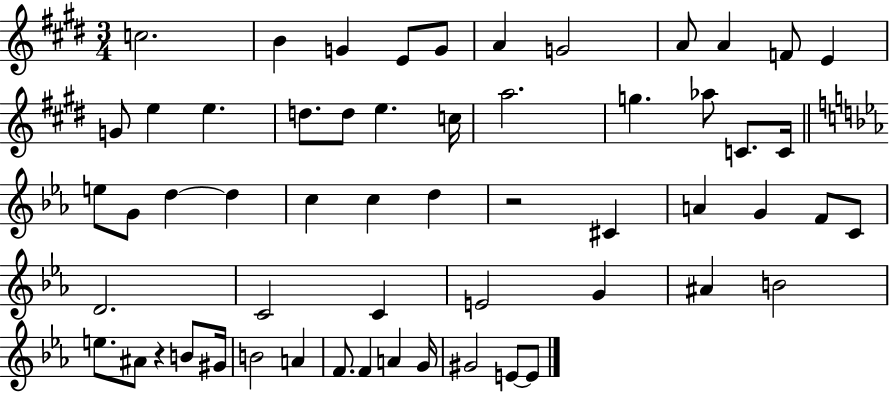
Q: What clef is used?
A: treble